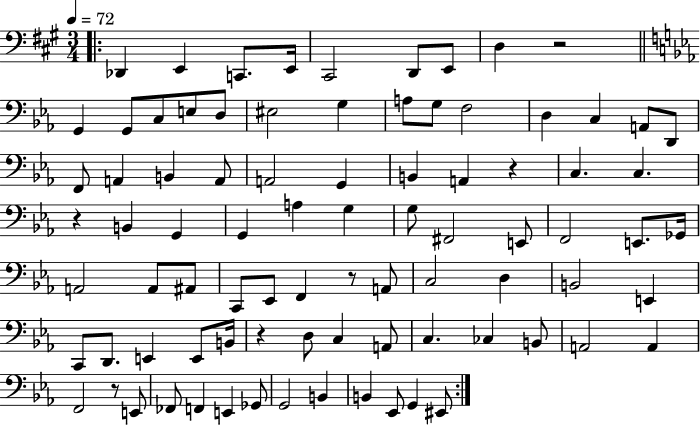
{
  \clef bass
  \numericTimeSignature
  \time 3/4
  \key a \major
  \tempo 4 = 72
  \repeat volta 2 { \bar ".|:" des,4 e,4 c,8. e,16 | cis,2 d,8 e,8 | d4 r2 | \bar "||" \break \key ees \major g,4 g,8 c8 e8 d8 | eis2 g4 | a8 g8 f2 | d4 c4 a,8 d,8 | \break f,8 a,4 b,4 a,8 | a,2 g,4 | b,4 a,4 r4 | c4. c4. | \break r4 b,4 g,4 | g,4 a4 g4 | g8 fis,2 e,8 | f,2 e,8. ges,16 | \break a,2 a,8 ais,8 | c,8 ees,8 f,4 r8 a,8 | c2 d4 | b,2 e,4 | \break c,8 d,8. e,4 e,8 b,16 | r4 d8 c4 a,8 | c4. ces4 b,8 | a,2 a,4 | \break f,2 r8 e,8 | fes,8 f,4 e,4 ges,8 | g,2 b,4 | b,4 ees,8 g,4 eis,8 | \break }
}